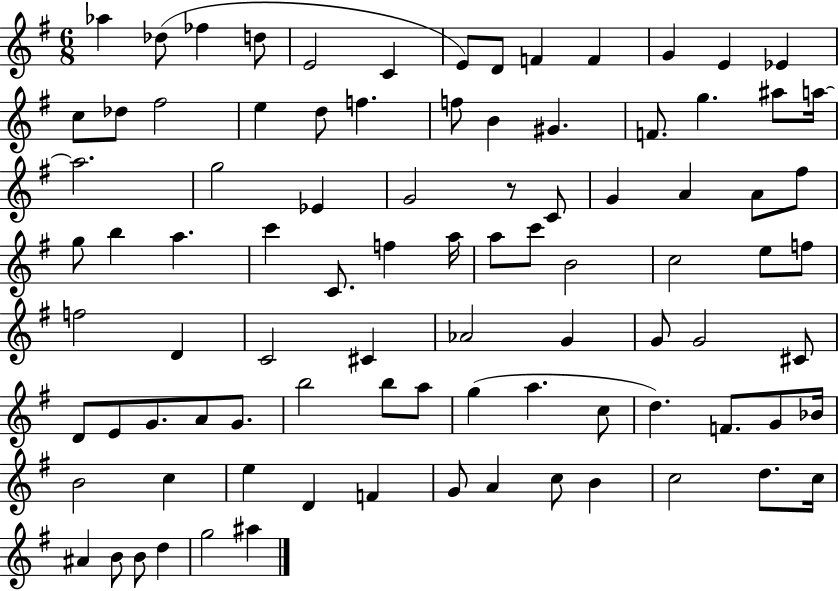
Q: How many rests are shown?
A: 1